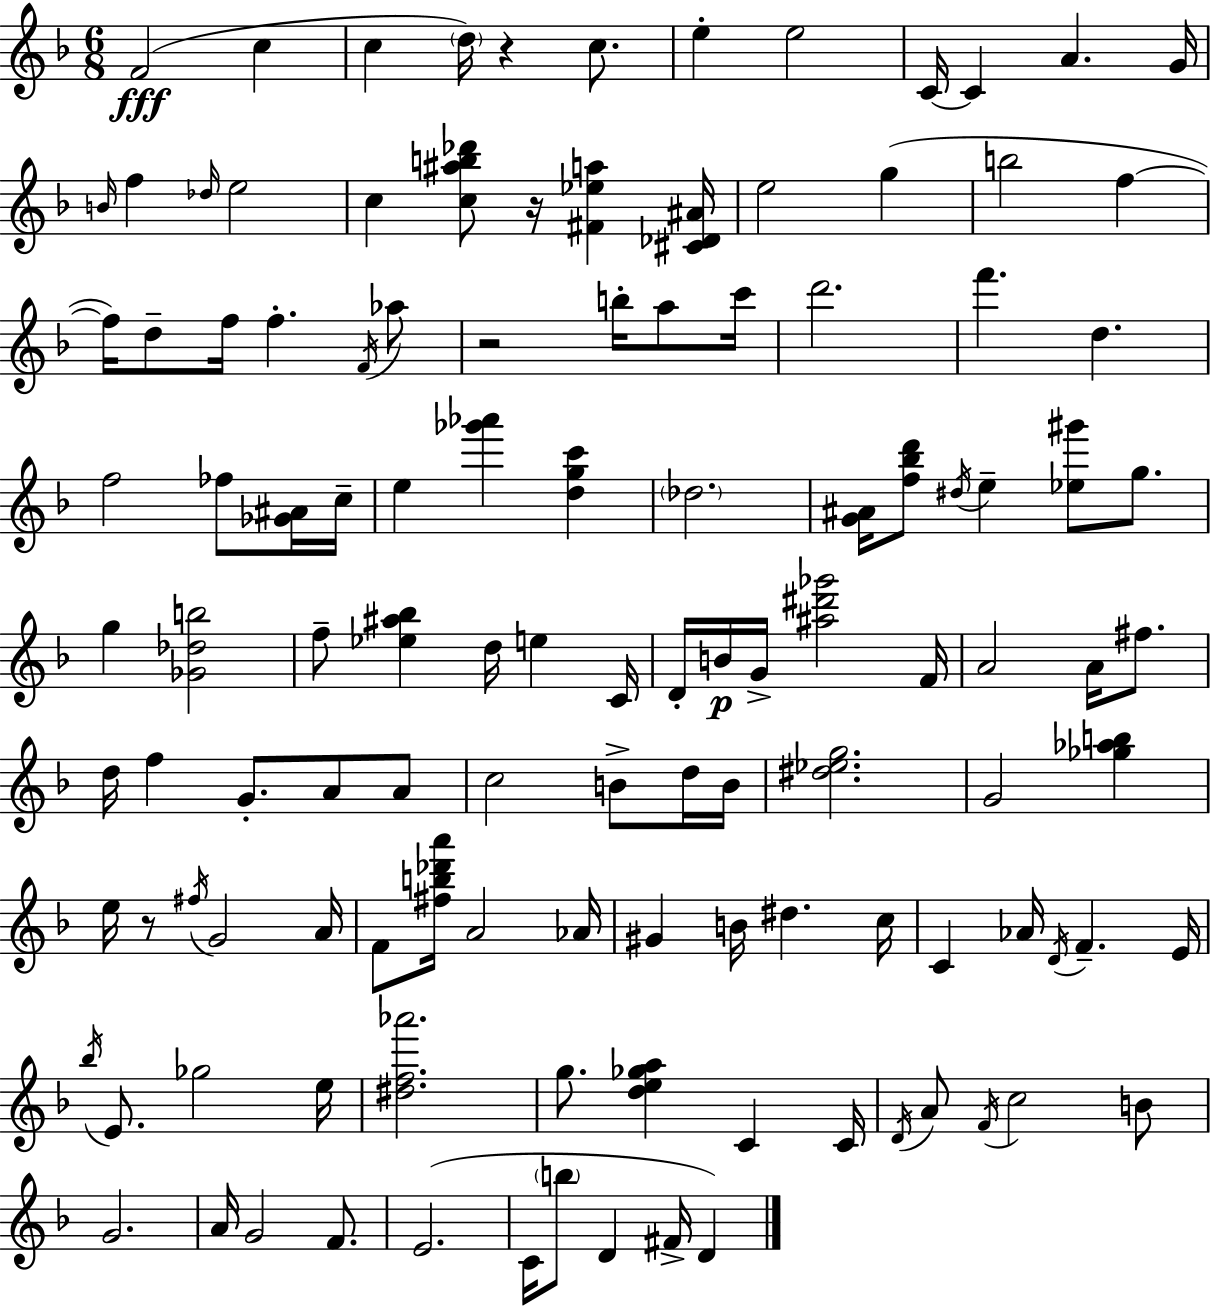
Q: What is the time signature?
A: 6/8